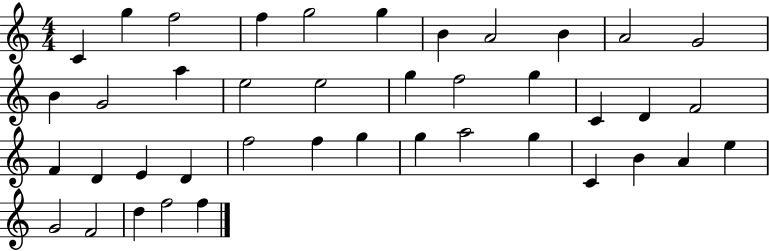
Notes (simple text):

C4/q G5/q F5/h F5/q G5/h G5/q B4/q A4/h B4/q A4/h G4/h B4/q G4/h A5/q E5/h E5/h G5/q F5/h G5/q C4/q D4/q F4/h F4/q D4/q E4/q D4/q F5/h F5/q G5/q G5/q A5/h G5/q C4/q B4/q A4/q E5/q G4/h F4/h D5/q F5/h F5/q